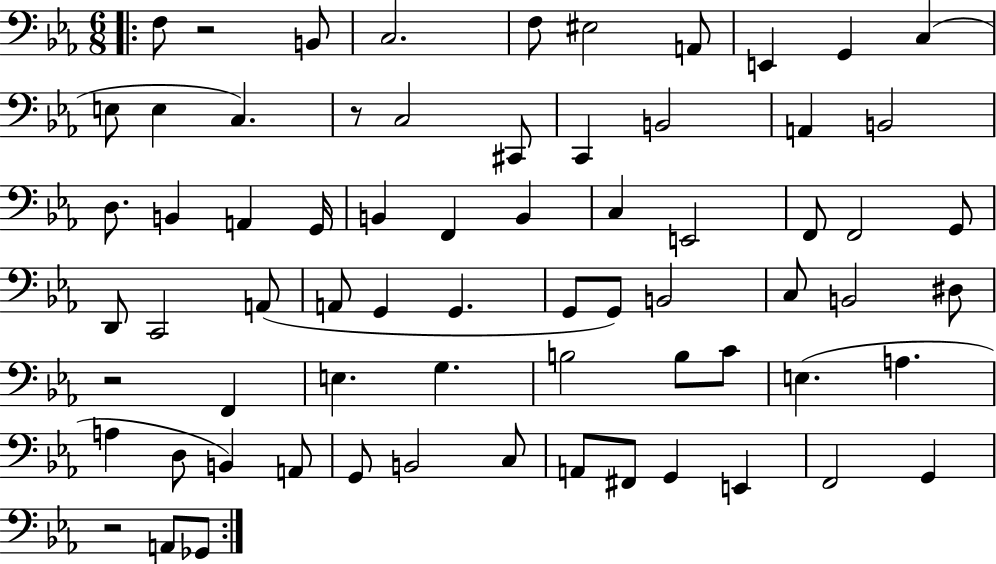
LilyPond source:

{
  \clef bass
  \numericTimeSignature
  \time 6/8
  \key ees \major
  \repeat volta 2 { \bar ".|:" f8 r2 b,8 | c2. | f8 eis2 a,8 | e,4 g,4 c4( | \break e8 e4 c4.) | r8 c2 cis,8 | c,4 b,2 | a,4 b,2 | \break d8. b,4 a,4 g,16 | b,4 f,4 b,4 | c4 e,2 | f,8 f,2 g,8 | \break d,8 c,2 a,8( | a,8 g,4 g,4. | g,8 g,8) b,2 | c8 b,2 dis8 | \break r2 f,4 | e4. g4. | b2 b8 c'8 | e4.( a4. | \break a4 d8 b,4) a,8 | g,8 b,2 c8 | a,8 fis,8 g,4 e,4 | f,2 g,4 | \break r2 a,8 ges,8 | }
}